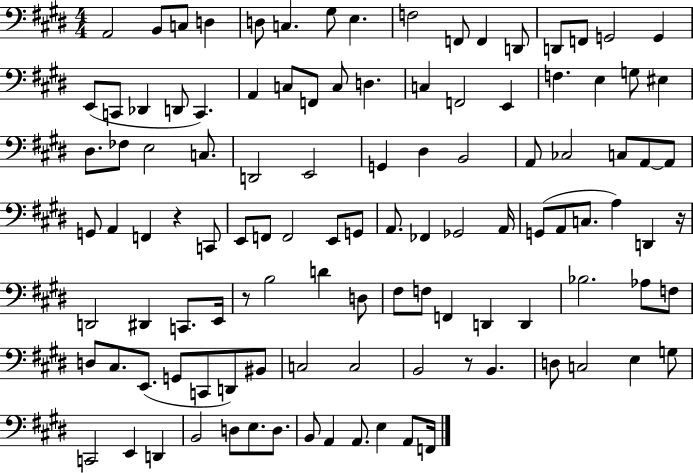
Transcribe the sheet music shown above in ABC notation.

X:1
T:
M:4/4
L:1/8
K:E clef=bass
A,,4 B,, =C, =D,2 | =D, =C,3 G, E,3 | =F,4 =F,, =F,,2 =D,, | =D,, =F,, =G,,4 =G,,2 |
(E,, =C,, _D,,2 =D,, =C,,3) | A,,2 =C, =F,, =C, =D,3 | =C,2 =F,,4 E,,2 | =F,3 E,2 =G, ^E,2 |
D,3/2 _F, E,4 =C,3/2 | =D,,4 E,,4 | =G,,2 D,2 B,,4 | A,, _C,4 =C, A,,- A,, |
=G,, A,,2 =F,,2 z2 =C,, | E,, =F,, =F,,4 E,, =G,, | A,,3/2 _F,,2 _G,,4 A,,/2 | (=G,, A,, =C,3/2 A,2) =D,,2 z/2 |
=D,,4 ^D,,2 =C,,3/2 E,,/2 | z B,4 =D2 =D, | F, =F, =F,,2 =D,,2 =D,,2 | _B,6 _A, =F, |
=D, C,3/2 (E,,3/2 =G,, =C,, =D,,) ^B,, | =C,4 =C,4 | B,,4 z B,,3 | =D, =C,4 E,2 =G, |
=C,,4 E,,2 =D,,2 | B,,4 =D, E,3/2 =D,3/2 | B,, A,,2 A,,3/2 E,2 A,, =F,,/2 |]